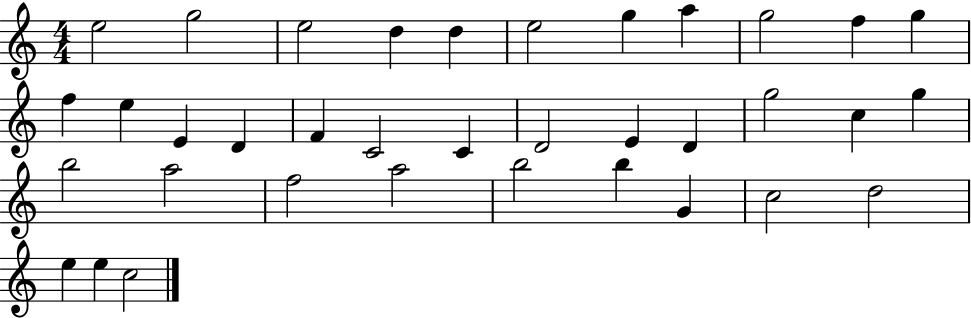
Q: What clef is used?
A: treble